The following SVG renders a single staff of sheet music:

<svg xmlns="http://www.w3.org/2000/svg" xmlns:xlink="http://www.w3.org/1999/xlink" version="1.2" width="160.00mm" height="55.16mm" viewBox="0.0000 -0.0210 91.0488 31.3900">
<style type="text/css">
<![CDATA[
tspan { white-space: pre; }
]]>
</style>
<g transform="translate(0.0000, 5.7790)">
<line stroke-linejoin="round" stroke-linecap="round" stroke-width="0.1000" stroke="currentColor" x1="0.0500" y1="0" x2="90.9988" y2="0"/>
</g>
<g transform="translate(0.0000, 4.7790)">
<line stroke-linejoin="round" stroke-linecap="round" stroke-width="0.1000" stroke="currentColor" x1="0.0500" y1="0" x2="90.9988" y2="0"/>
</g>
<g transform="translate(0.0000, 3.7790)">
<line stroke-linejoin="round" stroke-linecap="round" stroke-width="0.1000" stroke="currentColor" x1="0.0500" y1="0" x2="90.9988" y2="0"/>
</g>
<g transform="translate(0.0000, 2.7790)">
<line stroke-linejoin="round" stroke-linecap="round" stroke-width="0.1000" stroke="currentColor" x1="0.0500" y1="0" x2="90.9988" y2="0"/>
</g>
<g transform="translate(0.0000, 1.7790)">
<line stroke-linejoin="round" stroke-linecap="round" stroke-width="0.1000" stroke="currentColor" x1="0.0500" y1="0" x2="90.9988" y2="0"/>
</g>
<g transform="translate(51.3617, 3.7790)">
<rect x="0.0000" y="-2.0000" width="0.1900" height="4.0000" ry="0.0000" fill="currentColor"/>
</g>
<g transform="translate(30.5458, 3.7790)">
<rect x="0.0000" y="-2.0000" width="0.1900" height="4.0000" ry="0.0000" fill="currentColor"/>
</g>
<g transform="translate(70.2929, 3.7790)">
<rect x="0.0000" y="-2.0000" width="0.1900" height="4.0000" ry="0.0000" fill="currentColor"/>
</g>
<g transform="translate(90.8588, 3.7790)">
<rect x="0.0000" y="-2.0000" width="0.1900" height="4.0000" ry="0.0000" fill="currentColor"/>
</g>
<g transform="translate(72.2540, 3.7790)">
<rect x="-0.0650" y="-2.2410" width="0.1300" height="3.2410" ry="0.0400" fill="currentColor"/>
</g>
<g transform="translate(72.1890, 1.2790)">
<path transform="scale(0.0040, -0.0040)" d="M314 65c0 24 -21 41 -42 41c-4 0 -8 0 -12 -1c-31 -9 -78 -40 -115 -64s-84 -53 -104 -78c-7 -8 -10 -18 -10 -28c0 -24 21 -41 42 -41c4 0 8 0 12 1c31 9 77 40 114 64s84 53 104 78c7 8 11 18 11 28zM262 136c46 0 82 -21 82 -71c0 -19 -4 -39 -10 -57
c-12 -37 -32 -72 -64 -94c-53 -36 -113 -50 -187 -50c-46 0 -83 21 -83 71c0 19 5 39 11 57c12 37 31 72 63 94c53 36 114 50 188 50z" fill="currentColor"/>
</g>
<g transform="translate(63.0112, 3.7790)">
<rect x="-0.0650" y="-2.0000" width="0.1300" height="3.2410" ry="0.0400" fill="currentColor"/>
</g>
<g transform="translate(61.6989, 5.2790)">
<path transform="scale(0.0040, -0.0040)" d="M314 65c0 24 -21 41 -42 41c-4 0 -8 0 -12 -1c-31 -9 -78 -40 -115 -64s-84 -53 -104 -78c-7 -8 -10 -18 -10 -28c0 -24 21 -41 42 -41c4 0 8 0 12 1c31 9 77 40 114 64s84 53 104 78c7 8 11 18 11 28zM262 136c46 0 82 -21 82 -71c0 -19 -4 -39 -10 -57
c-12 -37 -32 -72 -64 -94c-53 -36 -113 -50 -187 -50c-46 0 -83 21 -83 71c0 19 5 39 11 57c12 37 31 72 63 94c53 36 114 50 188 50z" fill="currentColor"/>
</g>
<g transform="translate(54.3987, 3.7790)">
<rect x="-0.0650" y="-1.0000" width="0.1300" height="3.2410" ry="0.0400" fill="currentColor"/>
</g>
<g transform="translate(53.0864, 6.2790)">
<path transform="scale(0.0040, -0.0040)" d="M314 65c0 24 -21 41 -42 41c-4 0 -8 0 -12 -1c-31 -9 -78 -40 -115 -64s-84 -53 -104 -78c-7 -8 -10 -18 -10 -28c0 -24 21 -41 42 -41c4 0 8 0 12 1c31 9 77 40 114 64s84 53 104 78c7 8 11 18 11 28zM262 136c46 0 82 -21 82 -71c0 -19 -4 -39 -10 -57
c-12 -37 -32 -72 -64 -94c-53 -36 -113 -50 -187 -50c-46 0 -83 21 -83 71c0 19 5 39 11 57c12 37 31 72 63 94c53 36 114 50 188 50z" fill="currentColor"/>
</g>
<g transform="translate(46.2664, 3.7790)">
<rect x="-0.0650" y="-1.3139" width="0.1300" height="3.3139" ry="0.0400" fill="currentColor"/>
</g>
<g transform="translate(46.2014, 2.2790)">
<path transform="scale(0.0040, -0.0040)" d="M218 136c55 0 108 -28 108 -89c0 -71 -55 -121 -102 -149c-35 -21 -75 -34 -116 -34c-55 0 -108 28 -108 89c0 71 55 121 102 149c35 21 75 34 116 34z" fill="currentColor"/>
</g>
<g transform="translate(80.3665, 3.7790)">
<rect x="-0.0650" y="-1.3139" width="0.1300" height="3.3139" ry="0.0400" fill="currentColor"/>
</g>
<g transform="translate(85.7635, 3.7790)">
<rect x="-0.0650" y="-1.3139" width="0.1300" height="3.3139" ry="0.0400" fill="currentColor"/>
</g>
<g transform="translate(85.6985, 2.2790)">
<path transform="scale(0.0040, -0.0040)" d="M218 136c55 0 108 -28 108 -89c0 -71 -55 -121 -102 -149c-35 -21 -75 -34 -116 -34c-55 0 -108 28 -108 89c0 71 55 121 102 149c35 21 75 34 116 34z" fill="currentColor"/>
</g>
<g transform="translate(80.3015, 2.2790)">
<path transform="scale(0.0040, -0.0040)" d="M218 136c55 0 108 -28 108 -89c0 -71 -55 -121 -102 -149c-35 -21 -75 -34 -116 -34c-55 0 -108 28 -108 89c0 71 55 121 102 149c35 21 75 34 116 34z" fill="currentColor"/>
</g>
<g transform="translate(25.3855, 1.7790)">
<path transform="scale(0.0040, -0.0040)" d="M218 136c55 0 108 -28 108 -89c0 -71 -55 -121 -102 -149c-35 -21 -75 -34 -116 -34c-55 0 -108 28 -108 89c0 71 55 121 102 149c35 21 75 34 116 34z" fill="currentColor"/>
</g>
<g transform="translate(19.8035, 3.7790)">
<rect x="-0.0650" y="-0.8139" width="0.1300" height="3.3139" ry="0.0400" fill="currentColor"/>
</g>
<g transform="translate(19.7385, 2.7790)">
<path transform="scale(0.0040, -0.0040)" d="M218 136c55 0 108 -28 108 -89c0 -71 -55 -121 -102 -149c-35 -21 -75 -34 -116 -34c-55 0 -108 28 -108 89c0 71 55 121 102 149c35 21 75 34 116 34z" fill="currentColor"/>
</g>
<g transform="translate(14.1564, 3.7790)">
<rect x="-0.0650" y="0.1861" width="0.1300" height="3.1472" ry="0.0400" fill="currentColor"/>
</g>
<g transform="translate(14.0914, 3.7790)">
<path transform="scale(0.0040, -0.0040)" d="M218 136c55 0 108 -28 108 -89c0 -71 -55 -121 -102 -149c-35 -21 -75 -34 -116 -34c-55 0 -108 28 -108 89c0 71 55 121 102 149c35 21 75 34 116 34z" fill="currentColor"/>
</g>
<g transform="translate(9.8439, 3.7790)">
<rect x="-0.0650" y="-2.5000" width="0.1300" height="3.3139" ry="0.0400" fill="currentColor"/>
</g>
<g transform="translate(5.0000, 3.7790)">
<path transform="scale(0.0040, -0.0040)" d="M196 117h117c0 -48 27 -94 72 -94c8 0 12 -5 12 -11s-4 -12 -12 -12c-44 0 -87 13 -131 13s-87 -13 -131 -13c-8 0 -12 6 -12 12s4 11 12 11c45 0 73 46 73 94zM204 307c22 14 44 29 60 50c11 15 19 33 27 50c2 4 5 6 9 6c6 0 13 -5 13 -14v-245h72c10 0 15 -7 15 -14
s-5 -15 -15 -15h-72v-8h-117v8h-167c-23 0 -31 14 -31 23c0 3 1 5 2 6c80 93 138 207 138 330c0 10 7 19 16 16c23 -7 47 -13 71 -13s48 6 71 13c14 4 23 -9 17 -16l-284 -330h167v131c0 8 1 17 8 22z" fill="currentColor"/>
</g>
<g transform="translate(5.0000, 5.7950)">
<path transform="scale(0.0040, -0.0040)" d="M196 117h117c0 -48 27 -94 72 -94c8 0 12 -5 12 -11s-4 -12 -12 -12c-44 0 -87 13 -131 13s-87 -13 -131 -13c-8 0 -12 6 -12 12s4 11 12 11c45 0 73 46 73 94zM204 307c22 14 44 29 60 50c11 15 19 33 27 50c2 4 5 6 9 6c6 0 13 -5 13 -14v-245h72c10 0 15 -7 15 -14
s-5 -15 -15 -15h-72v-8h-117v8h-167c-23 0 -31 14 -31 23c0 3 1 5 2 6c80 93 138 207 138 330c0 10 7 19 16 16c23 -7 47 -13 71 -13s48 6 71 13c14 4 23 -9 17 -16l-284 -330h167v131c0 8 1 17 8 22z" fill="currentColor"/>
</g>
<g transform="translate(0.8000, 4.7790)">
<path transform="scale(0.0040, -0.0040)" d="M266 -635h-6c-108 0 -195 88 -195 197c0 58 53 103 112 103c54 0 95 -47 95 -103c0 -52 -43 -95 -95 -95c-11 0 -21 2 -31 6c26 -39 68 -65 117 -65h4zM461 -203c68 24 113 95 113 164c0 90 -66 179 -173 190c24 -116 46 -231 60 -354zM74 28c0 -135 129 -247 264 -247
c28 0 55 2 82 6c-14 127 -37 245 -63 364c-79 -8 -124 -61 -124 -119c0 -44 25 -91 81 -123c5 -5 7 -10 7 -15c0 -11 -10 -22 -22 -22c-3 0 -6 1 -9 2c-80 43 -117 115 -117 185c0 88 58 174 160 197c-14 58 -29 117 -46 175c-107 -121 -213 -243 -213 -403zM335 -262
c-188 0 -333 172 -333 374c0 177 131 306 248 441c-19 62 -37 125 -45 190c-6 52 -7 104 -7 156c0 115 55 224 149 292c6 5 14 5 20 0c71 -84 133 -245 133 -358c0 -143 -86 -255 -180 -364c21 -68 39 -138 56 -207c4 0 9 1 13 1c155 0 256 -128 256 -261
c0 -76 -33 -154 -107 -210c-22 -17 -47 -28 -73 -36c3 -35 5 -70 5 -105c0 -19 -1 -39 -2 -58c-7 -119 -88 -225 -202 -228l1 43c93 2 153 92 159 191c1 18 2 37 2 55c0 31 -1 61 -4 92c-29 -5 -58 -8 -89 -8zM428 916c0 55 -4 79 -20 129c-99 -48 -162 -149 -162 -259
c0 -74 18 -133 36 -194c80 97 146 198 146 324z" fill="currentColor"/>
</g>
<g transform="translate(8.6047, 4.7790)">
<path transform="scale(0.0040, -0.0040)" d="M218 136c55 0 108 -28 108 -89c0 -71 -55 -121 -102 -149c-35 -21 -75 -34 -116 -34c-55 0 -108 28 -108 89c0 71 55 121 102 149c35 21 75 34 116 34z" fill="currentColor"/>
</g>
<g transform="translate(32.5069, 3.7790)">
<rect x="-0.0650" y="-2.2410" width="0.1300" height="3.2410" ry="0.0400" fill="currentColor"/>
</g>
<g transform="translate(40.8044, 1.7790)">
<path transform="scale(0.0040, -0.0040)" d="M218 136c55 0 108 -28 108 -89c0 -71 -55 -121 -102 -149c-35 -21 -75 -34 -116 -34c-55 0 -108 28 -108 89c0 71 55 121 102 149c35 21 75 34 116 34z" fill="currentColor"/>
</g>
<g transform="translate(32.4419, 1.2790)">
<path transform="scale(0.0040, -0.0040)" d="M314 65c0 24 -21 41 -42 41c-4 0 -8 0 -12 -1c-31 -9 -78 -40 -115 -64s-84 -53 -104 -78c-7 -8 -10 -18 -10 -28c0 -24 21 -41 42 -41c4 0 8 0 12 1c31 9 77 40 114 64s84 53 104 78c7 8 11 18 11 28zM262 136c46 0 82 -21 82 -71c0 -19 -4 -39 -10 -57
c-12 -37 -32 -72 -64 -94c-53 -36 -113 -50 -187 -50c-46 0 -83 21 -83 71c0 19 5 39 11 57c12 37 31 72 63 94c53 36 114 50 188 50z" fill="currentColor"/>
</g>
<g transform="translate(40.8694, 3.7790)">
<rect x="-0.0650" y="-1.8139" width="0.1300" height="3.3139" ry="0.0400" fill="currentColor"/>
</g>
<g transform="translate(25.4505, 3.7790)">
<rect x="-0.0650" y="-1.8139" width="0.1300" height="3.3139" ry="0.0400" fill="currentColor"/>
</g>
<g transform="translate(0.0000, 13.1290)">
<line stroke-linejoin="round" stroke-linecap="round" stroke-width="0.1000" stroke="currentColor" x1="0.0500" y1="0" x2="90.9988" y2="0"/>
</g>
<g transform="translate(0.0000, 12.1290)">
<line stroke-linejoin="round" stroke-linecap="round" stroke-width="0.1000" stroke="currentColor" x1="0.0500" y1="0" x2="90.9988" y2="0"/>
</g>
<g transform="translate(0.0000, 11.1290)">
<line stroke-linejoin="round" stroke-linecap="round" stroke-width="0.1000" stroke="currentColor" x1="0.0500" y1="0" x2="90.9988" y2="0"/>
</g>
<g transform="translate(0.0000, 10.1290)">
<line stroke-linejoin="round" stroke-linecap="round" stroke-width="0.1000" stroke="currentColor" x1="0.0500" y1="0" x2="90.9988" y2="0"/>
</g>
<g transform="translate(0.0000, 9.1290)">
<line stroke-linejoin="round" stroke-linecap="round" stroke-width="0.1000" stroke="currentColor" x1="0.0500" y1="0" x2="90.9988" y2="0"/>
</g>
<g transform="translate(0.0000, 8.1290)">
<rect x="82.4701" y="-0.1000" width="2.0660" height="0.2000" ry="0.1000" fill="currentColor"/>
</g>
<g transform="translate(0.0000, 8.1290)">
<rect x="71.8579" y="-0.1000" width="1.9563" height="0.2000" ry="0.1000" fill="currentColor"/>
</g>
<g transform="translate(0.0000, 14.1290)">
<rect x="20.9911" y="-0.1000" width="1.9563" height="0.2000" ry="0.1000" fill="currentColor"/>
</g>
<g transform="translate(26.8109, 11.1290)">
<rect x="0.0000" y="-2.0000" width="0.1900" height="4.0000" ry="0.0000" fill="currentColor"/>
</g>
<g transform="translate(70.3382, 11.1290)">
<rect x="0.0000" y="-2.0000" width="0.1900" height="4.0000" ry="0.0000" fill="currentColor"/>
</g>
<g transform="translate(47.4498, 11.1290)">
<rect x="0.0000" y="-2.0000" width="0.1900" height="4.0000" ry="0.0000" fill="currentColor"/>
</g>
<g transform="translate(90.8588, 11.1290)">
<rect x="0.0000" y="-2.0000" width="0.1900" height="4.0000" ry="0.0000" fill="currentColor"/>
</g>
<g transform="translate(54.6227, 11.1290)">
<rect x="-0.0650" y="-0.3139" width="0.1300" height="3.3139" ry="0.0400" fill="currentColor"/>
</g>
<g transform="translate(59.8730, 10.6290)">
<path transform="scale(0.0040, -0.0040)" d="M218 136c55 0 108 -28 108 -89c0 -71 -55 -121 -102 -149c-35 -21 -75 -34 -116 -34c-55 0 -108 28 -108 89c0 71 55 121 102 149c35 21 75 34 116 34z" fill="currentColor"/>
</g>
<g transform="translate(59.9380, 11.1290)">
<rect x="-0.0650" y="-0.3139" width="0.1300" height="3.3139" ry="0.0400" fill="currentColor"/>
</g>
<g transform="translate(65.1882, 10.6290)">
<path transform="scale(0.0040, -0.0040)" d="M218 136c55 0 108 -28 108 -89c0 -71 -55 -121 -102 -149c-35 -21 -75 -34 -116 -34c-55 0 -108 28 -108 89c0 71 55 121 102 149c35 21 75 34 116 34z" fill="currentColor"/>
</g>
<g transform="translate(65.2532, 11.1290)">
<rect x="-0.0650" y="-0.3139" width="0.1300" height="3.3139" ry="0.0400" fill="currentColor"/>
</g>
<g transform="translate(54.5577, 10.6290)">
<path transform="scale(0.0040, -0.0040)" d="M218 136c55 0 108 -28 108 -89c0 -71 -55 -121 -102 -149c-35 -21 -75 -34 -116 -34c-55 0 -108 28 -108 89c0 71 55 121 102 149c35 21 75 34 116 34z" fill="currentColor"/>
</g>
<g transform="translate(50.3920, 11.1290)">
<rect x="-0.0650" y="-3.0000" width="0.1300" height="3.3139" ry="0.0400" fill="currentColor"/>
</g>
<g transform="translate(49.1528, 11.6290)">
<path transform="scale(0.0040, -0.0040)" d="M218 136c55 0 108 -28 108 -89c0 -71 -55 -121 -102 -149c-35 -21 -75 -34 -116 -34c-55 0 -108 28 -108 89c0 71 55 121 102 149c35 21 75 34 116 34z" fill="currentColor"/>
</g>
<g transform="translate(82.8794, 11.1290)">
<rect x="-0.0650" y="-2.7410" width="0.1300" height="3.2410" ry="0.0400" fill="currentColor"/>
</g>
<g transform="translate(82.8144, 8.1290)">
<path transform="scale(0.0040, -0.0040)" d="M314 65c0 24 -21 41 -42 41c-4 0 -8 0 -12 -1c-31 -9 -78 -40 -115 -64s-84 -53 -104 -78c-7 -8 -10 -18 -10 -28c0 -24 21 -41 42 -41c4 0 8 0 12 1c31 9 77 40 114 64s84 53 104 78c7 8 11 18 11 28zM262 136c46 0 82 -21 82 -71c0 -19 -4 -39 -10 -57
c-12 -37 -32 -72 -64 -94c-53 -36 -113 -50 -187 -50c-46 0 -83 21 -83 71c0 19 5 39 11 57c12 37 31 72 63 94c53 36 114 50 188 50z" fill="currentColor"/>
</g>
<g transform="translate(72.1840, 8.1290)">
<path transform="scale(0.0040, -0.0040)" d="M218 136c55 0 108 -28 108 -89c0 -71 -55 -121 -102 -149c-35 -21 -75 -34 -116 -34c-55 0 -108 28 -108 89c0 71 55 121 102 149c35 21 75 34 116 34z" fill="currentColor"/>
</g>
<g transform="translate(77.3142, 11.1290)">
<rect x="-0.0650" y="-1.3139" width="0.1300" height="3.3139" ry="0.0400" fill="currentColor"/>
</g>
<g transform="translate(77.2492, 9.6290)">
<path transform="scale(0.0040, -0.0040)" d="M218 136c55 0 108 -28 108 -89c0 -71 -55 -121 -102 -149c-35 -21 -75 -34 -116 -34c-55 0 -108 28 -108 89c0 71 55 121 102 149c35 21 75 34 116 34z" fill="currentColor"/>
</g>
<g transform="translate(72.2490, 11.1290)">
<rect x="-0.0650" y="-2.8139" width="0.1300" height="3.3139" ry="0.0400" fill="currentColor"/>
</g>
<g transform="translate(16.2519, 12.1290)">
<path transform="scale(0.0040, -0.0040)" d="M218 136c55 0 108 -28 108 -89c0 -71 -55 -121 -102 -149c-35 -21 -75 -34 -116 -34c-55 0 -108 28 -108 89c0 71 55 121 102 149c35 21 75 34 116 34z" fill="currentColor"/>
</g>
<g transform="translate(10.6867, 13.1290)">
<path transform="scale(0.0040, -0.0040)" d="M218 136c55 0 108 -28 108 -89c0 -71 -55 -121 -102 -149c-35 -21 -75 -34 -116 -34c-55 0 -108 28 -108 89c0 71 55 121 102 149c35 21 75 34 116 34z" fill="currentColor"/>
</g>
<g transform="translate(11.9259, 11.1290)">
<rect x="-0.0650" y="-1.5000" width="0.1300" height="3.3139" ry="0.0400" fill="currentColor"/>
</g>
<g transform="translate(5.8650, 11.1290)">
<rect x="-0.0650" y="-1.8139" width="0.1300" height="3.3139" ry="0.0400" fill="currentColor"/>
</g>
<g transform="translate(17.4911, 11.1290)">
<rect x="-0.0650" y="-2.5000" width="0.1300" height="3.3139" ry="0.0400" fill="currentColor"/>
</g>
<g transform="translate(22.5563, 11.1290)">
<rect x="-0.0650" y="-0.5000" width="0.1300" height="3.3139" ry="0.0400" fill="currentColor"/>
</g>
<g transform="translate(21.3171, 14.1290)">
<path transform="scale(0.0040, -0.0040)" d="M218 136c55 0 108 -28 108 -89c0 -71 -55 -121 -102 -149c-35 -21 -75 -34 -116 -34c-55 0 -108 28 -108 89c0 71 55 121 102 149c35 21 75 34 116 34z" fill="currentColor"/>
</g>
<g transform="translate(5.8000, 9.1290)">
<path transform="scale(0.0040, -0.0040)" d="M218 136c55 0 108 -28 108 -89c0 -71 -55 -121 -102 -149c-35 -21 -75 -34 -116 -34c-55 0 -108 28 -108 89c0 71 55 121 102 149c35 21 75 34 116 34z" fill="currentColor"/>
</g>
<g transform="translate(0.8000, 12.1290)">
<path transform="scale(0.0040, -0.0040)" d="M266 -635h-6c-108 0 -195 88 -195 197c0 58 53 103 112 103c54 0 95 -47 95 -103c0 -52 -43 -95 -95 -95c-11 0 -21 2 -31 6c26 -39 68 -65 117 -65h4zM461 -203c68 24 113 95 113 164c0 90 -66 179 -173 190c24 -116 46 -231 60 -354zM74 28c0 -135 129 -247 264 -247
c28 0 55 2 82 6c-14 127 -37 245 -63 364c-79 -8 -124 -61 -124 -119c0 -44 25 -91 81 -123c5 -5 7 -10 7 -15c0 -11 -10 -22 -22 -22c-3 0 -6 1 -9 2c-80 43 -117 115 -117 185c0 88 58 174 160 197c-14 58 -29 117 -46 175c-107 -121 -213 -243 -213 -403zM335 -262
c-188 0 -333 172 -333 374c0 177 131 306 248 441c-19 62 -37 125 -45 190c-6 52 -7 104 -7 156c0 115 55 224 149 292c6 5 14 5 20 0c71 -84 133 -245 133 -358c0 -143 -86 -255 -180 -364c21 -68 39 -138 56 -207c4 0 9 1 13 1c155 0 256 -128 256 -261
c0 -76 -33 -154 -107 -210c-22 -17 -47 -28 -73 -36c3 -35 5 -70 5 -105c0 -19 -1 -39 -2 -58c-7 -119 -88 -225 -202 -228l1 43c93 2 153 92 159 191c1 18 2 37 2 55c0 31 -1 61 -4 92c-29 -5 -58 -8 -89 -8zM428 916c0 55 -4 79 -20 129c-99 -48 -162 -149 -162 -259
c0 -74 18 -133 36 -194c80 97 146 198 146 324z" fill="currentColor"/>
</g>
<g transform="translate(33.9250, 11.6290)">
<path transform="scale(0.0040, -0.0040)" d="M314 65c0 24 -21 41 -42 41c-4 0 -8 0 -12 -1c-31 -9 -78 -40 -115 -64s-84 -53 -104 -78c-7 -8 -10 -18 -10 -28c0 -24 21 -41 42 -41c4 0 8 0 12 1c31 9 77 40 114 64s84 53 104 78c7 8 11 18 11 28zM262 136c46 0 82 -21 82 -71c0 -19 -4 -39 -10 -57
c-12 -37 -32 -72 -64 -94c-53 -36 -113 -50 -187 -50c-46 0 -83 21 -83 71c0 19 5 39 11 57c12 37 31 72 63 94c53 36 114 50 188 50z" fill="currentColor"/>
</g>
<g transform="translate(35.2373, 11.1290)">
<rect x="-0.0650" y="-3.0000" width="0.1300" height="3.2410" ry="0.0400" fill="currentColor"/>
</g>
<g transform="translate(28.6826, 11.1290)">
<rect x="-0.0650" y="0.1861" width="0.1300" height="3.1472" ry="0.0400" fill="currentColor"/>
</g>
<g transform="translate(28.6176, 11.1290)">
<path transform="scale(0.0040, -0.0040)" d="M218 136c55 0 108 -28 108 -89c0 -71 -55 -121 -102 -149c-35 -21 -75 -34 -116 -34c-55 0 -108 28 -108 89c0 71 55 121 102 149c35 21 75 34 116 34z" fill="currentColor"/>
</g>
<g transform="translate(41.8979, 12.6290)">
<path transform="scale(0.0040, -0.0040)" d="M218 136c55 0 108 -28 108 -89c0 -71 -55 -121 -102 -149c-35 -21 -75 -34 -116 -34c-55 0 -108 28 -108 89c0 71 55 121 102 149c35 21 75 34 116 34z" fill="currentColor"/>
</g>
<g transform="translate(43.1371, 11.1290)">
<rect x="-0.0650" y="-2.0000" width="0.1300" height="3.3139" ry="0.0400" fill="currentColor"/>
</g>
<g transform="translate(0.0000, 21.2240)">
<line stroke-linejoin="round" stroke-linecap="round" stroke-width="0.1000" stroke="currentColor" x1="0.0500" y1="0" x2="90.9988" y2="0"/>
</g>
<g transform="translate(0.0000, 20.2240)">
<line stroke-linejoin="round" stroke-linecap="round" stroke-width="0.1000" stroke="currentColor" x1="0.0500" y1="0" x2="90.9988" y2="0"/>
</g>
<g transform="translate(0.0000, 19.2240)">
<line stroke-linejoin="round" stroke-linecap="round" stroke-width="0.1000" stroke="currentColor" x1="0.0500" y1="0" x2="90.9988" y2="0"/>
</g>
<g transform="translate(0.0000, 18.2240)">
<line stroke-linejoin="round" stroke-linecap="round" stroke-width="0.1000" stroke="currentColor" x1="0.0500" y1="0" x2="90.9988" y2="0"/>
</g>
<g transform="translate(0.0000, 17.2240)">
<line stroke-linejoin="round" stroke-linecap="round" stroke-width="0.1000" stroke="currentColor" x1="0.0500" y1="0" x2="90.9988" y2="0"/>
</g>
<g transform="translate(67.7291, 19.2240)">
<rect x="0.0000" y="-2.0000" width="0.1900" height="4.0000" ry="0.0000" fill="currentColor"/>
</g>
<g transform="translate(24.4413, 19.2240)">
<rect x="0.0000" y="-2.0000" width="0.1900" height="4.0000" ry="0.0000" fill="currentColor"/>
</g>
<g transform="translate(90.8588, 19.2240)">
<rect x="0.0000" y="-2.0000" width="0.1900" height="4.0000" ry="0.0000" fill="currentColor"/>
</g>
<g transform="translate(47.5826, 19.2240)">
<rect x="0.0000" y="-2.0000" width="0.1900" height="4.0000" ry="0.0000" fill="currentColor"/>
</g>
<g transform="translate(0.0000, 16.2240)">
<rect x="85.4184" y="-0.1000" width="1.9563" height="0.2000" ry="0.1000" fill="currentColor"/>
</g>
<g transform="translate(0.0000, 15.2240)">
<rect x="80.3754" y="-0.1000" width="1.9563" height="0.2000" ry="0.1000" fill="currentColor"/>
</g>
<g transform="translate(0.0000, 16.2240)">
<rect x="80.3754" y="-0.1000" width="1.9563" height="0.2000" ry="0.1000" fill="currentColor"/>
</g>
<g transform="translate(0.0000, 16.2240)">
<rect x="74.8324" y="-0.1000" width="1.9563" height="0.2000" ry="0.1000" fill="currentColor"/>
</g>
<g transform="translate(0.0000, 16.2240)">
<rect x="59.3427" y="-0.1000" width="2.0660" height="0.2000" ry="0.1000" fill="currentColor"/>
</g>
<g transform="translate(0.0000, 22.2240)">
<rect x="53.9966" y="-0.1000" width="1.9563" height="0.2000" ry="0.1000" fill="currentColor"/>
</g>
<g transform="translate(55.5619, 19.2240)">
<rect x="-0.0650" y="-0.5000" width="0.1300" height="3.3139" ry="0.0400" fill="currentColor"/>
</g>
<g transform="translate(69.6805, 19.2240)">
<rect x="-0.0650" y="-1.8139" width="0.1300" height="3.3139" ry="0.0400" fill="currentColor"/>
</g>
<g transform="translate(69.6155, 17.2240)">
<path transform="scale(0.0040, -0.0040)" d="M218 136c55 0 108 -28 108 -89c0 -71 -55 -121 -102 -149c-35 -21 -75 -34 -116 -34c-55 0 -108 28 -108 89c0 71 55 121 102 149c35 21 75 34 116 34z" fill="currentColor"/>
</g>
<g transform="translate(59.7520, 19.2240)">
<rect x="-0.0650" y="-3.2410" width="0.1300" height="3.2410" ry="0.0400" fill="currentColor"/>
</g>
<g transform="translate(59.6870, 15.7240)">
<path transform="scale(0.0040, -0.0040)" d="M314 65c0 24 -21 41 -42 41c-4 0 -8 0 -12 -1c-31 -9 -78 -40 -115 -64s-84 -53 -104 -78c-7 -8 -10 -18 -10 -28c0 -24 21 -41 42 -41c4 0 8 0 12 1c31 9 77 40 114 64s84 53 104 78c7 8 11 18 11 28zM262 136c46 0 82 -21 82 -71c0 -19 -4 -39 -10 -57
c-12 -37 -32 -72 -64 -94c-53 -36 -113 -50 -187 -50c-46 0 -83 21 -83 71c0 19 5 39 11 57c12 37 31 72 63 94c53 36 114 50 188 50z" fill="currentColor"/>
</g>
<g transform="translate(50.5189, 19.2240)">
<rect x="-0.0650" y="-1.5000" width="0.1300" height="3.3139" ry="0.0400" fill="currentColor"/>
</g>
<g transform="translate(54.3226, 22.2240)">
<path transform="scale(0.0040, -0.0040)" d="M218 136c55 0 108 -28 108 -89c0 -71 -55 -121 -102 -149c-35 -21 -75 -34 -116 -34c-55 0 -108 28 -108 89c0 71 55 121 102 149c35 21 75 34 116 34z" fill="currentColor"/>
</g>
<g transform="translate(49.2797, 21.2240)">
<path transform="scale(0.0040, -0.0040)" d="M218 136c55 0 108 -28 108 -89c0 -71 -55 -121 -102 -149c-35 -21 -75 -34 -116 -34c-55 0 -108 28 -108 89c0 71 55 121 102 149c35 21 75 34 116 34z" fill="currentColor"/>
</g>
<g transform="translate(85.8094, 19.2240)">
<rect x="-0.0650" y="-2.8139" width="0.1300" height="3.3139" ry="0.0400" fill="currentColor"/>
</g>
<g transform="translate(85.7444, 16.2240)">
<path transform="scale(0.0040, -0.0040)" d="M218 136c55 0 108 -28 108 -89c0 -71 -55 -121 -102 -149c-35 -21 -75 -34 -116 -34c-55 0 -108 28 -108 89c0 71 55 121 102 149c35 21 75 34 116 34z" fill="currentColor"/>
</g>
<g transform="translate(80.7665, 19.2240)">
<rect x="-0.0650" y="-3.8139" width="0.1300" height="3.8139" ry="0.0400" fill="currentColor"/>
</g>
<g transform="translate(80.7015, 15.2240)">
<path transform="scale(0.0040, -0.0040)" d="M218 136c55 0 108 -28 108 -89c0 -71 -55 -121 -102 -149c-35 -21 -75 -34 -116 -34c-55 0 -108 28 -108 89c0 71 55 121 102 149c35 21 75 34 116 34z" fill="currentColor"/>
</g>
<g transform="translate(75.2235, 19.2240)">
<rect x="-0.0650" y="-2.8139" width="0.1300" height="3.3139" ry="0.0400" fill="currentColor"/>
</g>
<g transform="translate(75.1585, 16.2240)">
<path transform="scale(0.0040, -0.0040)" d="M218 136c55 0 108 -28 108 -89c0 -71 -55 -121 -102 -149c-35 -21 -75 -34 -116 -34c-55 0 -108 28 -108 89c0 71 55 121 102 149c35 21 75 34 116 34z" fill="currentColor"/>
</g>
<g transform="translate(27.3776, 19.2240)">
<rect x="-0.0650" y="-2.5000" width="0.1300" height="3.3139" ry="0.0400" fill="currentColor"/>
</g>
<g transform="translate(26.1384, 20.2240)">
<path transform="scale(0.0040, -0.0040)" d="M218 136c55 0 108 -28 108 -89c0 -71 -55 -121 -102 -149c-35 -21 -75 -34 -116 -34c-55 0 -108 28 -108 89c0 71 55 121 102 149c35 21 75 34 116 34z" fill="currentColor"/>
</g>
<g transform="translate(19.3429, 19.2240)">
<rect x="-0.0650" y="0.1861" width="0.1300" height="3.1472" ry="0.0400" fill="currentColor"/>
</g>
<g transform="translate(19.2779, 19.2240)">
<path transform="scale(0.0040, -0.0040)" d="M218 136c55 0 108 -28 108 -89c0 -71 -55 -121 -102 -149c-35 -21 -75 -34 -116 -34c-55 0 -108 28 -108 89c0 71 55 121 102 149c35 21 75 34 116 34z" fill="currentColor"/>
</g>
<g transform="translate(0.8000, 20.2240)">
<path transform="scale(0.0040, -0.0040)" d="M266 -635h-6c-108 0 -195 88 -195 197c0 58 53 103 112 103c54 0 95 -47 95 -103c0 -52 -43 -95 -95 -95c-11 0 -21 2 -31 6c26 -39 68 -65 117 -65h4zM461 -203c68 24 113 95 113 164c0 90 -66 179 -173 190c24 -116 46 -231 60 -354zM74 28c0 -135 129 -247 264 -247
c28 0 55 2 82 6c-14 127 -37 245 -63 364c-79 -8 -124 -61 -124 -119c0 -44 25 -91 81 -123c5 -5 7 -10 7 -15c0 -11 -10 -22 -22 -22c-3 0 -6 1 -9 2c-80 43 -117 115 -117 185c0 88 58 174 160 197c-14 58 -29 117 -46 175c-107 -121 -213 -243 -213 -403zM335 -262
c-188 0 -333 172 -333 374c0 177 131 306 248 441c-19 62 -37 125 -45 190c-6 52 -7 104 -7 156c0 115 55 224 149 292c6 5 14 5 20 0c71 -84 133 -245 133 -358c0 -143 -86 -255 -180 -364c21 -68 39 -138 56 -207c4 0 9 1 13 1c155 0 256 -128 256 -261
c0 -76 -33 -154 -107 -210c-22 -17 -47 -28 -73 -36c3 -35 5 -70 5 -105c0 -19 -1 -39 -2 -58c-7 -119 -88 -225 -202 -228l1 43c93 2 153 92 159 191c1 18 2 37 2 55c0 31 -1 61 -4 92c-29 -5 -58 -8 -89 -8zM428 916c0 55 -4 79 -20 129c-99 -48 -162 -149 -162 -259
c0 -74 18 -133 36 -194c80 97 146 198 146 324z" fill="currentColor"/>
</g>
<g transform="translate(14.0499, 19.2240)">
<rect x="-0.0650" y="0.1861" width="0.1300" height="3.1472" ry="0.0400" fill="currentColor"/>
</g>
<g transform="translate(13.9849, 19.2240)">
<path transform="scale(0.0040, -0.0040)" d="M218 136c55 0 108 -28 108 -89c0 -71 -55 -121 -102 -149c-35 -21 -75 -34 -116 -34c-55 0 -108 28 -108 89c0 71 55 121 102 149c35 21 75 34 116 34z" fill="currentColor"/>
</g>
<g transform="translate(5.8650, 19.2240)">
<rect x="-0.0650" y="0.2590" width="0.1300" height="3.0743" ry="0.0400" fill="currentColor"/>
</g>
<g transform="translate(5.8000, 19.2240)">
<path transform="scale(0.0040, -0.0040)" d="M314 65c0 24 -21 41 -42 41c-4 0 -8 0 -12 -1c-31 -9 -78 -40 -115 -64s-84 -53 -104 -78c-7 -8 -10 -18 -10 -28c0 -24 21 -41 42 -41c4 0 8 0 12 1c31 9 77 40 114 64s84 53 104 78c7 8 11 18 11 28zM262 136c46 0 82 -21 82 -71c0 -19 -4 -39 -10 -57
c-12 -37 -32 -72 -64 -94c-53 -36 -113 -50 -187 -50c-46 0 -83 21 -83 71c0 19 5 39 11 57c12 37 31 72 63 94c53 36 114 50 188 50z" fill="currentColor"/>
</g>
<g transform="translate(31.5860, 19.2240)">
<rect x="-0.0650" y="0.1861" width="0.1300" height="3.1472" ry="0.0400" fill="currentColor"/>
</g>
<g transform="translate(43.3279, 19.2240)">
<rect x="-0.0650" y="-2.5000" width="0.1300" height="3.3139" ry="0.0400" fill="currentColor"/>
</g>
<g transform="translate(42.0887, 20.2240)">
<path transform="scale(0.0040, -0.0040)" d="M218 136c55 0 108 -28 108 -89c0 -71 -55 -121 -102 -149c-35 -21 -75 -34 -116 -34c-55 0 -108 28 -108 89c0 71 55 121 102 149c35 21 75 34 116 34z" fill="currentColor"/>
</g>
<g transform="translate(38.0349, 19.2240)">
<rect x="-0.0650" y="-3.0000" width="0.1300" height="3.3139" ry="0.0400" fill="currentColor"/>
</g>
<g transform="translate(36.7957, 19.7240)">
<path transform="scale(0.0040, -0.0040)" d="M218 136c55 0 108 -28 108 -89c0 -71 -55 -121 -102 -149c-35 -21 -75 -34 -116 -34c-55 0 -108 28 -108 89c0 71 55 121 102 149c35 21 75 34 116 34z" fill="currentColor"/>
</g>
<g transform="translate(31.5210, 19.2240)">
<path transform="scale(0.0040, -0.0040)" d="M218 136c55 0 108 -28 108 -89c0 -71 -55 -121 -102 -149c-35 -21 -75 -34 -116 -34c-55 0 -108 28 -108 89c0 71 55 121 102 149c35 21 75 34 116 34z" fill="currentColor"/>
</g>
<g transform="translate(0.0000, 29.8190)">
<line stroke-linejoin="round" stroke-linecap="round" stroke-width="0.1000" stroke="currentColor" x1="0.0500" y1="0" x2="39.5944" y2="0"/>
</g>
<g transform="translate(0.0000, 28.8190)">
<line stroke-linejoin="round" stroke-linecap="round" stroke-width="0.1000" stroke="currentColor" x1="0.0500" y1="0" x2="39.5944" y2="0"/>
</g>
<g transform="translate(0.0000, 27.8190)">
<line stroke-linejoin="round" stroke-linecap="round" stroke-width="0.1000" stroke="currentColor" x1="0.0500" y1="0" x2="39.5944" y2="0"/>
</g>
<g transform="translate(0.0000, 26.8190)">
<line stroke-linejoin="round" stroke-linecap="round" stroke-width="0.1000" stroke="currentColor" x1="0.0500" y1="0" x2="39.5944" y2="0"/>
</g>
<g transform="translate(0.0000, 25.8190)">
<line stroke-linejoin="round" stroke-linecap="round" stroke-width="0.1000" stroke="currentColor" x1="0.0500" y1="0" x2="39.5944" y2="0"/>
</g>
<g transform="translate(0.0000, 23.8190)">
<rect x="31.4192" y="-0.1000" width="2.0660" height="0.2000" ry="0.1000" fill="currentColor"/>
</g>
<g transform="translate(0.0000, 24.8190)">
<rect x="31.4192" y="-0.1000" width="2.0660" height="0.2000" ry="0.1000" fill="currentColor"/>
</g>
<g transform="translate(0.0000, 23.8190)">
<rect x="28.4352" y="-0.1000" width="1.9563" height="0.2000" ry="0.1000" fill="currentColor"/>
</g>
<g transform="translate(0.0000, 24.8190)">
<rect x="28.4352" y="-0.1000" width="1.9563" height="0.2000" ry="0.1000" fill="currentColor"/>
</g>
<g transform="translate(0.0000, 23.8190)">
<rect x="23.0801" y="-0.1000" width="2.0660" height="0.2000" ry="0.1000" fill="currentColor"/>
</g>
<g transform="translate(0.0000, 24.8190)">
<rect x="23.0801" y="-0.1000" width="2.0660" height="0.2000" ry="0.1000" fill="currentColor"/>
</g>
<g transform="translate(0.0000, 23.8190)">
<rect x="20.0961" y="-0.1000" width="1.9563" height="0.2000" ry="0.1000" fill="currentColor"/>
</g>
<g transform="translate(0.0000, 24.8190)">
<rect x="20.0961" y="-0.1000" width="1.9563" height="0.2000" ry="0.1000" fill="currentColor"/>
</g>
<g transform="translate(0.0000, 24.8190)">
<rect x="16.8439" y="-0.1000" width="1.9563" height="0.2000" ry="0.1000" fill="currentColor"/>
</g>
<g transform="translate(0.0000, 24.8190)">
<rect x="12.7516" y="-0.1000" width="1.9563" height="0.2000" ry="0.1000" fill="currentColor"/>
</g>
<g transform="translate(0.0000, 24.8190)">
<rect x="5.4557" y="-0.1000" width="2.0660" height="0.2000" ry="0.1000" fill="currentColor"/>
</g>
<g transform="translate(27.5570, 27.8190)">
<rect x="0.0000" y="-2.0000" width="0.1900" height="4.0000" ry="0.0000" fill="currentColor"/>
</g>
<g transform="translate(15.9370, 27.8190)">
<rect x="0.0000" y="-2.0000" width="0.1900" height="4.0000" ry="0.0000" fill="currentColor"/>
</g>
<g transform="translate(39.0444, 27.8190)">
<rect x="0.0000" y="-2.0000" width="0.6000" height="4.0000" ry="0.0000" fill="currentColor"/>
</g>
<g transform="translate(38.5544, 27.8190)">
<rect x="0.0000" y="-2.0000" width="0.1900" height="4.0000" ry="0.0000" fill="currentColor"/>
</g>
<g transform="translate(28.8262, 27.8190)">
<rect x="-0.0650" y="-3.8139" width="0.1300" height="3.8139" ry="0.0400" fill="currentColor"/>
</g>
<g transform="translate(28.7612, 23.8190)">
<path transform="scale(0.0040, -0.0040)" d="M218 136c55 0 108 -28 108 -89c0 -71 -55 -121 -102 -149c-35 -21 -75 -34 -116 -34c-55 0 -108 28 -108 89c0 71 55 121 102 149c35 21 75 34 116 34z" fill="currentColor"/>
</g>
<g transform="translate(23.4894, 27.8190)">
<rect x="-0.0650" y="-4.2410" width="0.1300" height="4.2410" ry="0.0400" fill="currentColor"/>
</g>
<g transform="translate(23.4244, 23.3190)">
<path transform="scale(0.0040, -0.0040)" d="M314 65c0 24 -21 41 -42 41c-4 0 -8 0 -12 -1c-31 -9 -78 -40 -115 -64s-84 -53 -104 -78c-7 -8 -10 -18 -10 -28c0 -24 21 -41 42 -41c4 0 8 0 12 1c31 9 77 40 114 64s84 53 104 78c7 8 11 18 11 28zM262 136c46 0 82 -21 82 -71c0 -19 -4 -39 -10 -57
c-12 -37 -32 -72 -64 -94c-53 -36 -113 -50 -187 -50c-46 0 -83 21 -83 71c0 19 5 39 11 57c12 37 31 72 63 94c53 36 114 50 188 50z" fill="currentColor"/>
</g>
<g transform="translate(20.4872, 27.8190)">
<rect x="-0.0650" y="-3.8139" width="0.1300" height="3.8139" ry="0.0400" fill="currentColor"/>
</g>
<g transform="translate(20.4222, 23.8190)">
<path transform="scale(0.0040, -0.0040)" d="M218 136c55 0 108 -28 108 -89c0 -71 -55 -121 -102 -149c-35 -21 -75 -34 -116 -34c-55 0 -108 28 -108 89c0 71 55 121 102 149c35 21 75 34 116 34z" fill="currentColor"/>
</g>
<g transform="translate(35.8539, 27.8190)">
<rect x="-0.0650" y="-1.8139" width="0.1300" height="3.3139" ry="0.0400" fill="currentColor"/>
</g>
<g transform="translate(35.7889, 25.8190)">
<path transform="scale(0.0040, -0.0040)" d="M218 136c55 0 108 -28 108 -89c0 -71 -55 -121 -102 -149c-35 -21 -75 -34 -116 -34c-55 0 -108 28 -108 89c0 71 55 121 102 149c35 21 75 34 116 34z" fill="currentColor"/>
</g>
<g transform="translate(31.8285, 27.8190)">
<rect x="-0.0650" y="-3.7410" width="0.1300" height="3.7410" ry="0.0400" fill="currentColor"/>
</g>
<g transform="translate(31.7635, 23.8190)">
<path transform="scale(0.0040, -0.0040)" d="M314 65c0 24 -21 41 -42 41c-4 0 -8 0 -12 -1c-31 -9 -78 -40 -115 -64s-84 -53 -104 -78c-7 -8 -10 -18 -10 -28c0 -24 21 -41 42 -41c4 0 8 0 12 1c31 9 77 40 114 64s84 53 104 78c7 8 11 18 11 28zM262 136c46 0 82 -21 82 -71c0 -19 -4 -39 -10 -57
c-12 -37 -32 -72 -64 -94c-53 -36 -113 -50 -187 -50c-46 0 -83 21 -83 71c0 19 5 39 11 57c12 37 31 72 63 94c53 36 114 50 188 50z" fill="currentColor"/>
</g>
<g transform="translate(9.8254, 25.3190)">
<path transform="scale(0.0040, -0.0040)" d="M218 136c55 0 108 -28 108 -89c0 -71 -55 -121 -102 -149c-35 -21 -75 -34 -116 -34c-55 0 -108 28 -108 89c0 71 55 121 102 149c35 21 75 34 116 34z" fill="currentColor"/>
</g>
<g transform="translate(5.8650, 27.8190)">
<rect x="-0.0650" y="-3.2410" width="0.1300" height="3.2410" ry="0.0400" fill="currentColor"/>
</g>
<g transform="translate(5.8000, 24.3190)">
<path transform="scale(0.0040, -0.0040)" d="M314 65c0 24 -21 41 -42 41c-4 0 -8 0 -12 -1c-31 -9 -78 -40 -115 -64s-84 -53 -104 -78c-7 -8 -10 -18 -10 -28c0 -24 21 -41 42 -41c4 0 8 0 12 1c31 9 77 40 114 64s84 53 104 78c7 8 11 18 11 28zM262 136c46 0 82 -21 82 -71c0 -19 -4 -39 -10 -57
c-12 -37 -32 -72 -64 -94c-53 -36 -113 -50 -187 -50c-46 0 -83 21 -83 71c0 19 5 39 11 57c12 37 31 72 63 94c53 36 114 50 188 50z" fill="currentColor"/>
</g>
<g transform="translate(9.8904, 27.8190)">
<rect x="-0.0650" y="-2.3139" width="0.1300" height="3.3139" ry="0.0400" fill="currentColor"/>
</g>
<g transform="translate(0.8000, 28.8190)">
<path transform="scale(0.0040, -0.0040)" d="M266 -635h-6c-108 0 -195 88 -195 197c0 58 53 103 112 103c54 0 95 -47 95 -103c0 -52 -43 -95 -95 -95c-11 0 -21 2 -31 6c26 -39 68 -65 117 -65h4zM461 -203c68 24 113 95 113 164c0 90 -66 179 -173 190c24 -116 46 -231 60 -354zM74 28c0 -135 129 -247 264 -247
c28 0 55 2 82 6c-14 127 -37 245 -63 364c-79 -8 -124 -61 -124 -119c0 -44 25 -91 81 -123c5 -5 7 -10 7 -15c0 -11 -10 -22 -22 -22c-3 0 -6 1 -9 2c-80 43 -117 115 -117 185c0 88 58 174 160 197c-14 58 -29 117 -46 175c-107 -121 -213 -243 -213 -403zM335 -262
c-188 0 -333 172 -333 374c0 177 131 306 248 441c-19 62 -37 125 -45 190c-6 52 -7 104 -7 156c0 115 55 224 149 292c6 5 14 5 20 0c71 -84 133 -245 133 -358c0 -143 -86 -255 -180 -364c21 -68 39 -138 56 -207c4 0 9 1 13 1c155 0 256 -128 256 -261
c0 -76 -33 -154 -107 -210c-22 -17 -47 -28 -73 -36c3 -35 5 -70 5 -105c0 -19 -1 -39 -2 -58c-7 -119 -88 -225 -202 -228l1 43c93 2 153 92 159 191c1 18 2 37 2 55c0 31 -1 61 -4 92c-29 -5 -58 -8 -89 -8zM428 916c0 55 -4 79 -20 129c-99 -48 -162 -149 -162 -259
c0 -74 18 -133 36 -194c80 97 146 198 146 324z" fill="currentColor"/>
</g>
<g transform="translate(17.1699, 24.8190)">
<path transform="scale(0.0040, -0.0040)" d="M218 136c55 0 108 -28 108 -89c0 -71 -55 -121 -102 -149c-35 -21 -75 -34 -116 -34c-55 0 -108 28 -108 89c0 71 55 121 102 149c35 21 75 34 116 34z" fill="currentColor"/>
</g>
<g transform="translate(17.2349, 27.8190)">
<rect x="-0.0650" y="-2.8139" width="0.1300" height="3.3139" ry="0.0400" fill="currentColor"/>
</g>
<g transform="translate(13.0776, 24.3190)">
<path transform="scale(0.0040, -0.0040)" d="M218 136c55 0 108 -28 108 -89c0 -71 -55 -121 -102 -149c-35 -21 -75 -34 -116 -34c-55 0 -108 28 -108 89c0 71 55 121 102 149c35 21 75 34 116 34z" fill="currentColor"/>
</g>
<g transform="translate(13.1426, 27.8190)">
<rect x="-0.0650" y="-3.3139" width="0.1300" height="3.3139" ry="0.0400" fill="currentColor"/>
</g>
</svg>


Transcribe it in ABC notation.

X:1
T:
M:4/4
L:1/8
K:C
G2 B2 d2 f2 | g4 f2 e2 | D4 F4 | g4 e2 e2 |
f2 E2 G2 C2 | B2 A4 F2 | A2 c2 c2 c2 | a2 e2 a4 |
B4 B2 B2 | G2 B2 A2 G2 | E2 C2 b4 | f2 a2 c'2 a2 |
b4 g2 b2 | a2 c'2 d'4 | c'2 c'4 f2 |]